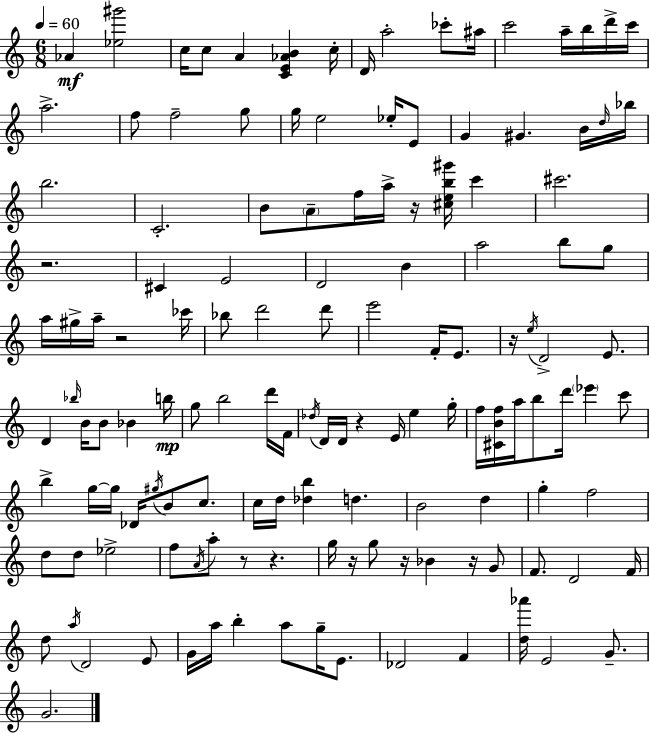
{
  \clef treble
  \numericTimeSignature
  \time 6/8
  \key c \major
  \tempo 4 = 60
  aes'4\mf <ees'' gis'''>2 | c''16 c''8 a'4 <c' e' aes' b'>4 c''16-. | d'16 a''2-. ces'''8-. ais''16 | c'''2 a''16-- b''16 d'''16-> c'''16 | \break a''2.-> | f''8 f''2-- g''8 | g''16 e''2 ees''16-. e'8 | g'4 gis'4. b'16 \grace { d''16 } bes''16 | \break b''2. | c'2.-. | b'8 \parenthesize a'8-- f''16 a''16-> r16 <cis'' e'' b'' gis'''>16 c'''4 | cis'''2. | \break r2. | cis'4 e'2 | d'2 b'4 | a''2 b''8 g''8 | \break a''16 gis''16-> a''16-- r2 ces'''16 | bes''8 d'''2 d'''8 | e'''2 f'16-. e'8. | r16 \acciaccatura { e''16 } d'2-> e'8. | \break d'4 \grace { bes''16 } b'16 b'8 bes'4 b''16\mp | g''8 b''2 d'''16 f'16 | \acciaccatura { des''16 } d'16 d'16 r4 e'16 e''4 g''16-. | f''16 <cis' b' f''>16 a''16 b''8 d'''16 \parenthesize ees'''4 c'''8 | \break b''4-> g''16~ g''16 des'16 \acciaccatura { gis''16 } b'8 c''8. | c''16 d''16 <des'' b''>4 d''4. | b'2 d''4 | g''4-. f''2 | \break d''8 d''8 ees''2-> | f''8 \acciaccatura { a'16 } a''8-. r8 r4. | g''16 r16 g''8 r16 bes'4 r16 g'8 | f'8. d'2 f'16 | \break d''8 \acciaccatura { a''16 } d'2 e'8 | g'16 a''16 b''4-. a''8 g''16-- e'8. | des'2 f'4 | <d'' aes'''>16 e'2 g'8.-- | \break g'2. | \bar "|."
}